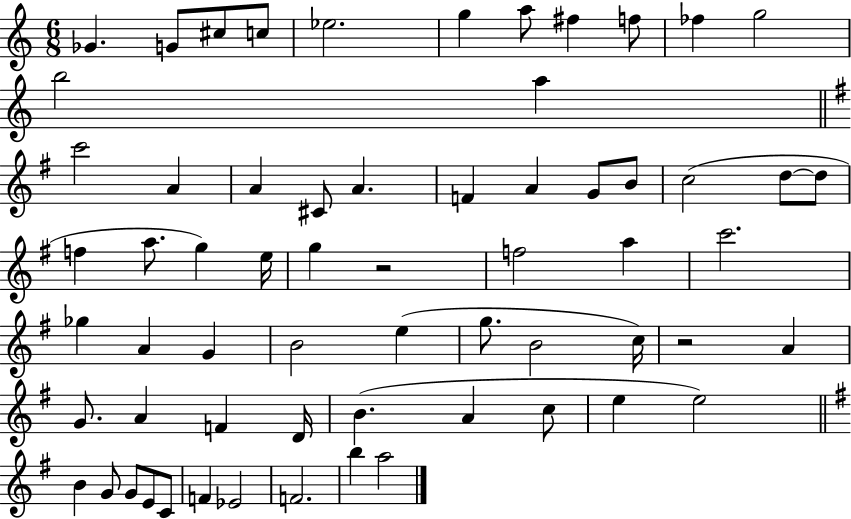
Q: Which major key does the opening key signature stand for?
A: C major